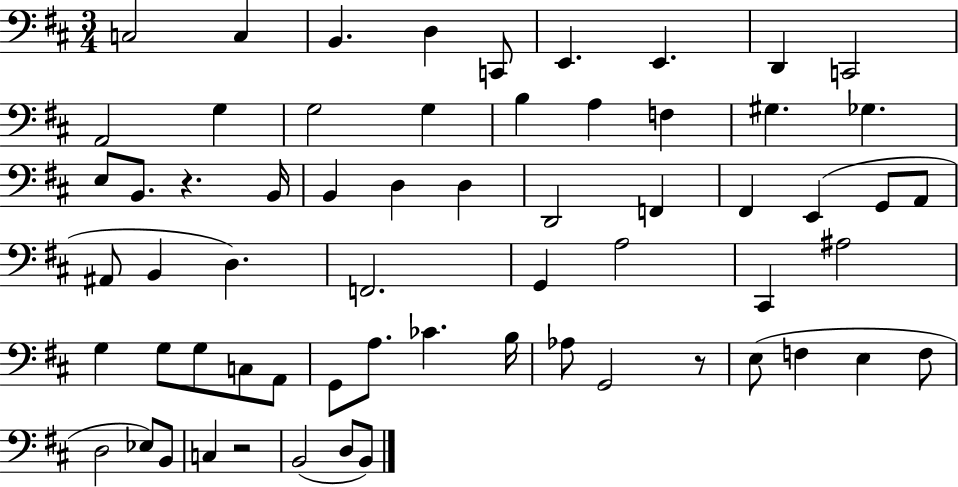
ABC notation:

X:1
T:
M:3/4
L:1/8
K:D clef=bass
=C,4 =C,2 | B,,3 D,2 =C,, | E,,3 E,,3 | D,,2 =C,,4 |
A,,4 G,2 | G,4 G,2 | B,2 A,2 =F,2 | ^G,3 _G,3 |
E, B,,3/2 z3 B,,/2 | B,,2 D,2 D,2 | D,,4 =F,,2 | F,,2 (E,,2 G,, A,, |
^A,, B,,2 D,3) | =F,,6 | G,,2 A,4 | C,,2 ^A,4 |
G,2 G, G, =C, A,, | G,, A,3/2 _C3 B,/2 | _A, G,,4 z | (E, =F,2 E,2 =F, |
D,4 _E,) B,, | =C,2 z4 | (B,,4 D, B,,) |]